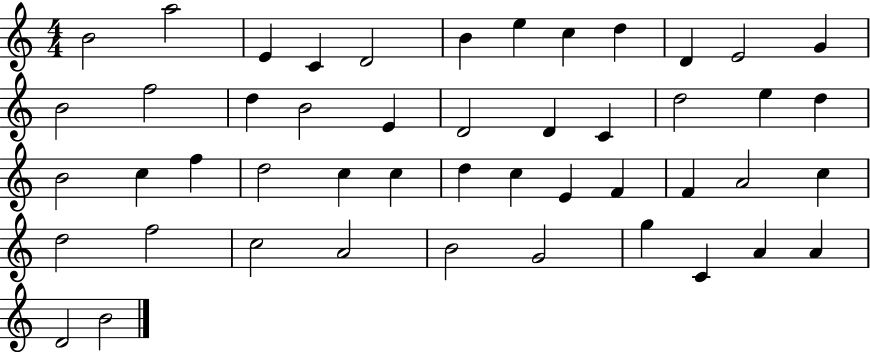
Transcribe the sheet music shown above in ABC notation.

X:1
T:
M:4/4
L:1/8
K:C
B4 a4 | E2 C2 D4 | B2 e2 c2 d2 | D2 E4 G2 |
B4 f4 | d2 B4 E2 | D4 D2 C2 | d4 e2 d2 |
B4 c2 f2 | d4 c2 c2 | d2 c2 E2 F2 | F2 A4 c2 |
d4 f4 | c4 A4 | B4 G4 | g2 C2 A2 A2 |
D4 B4 |]